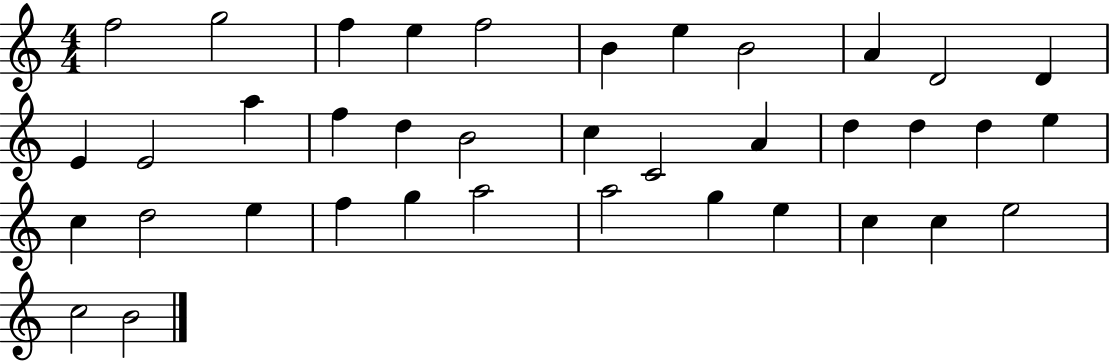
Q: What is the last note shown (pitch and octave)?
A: B4